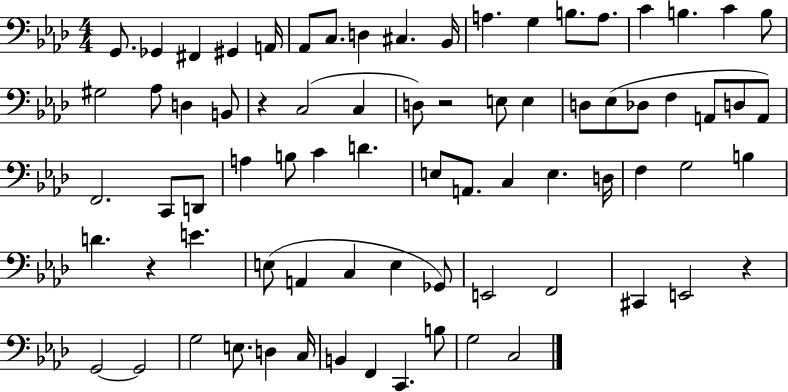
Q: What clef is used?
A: bass